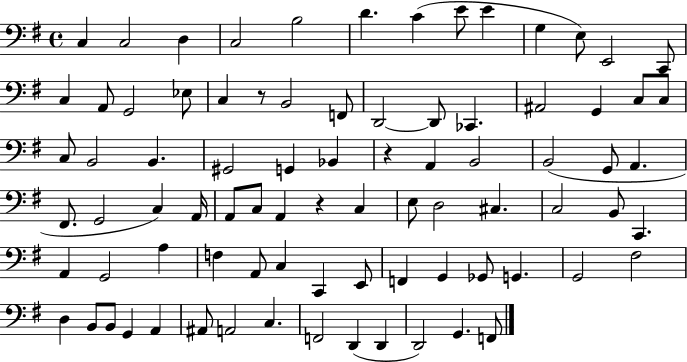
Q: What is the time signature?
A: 4/4